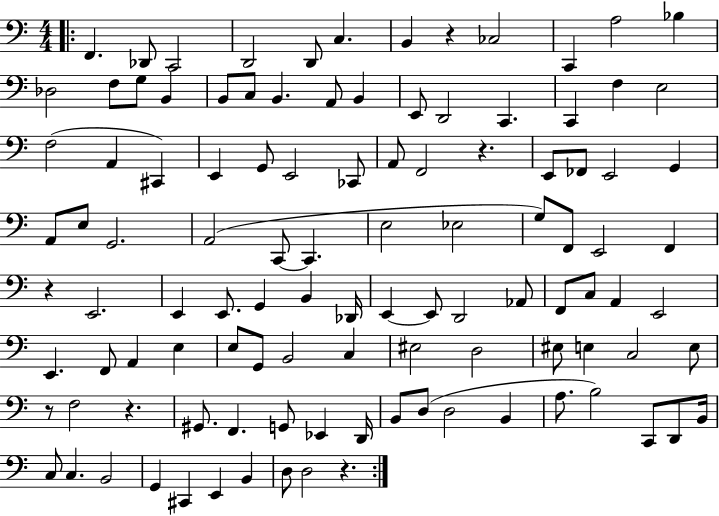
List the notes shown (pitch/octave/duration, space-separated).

F2/q. Db2/e C2/h D2/h D2/e C3/q. B2/q R/q Cb3/h C2/q A3/h Bb3/q Db3/h F3/e G3/e B2/q B2/e C3/e B2/q. A2/e B2/q E2/e D2/h C2/q. C2/q F3/q E3/h F3/h A2/q C#2/q E2/q G2/e E2/h Cb2/e A2/e F2/h R/q. E2/e Fb2/e E2/h G2/q A2/e E3/e G2/h. A2/h C2/e C2/q. E3/h Eb3/h G3/e F2/e E2/h F2/q R/q E2/h. E2/q E2/e. G2/q B2/q Db2/s E2/q E2/e D2/h Ab2/e F2/e C3/e A2/q E2/h E2/q. F2/e A2/q E3/q E3/e G2/e B2/h C3/q E#3/h D3/h E#3/e E3/q C3/h E3/e R/e F3/h R/q. G#2/e. F2/q. G2/e Eb2/q D2/s B2/e D3/e D3/h B2/q A3/e. B3/h C2/e D2/e B2/s C3/e C3/q. B2/h G2/q C#2/q E2/q B2/q D3/e D3/h R/q.